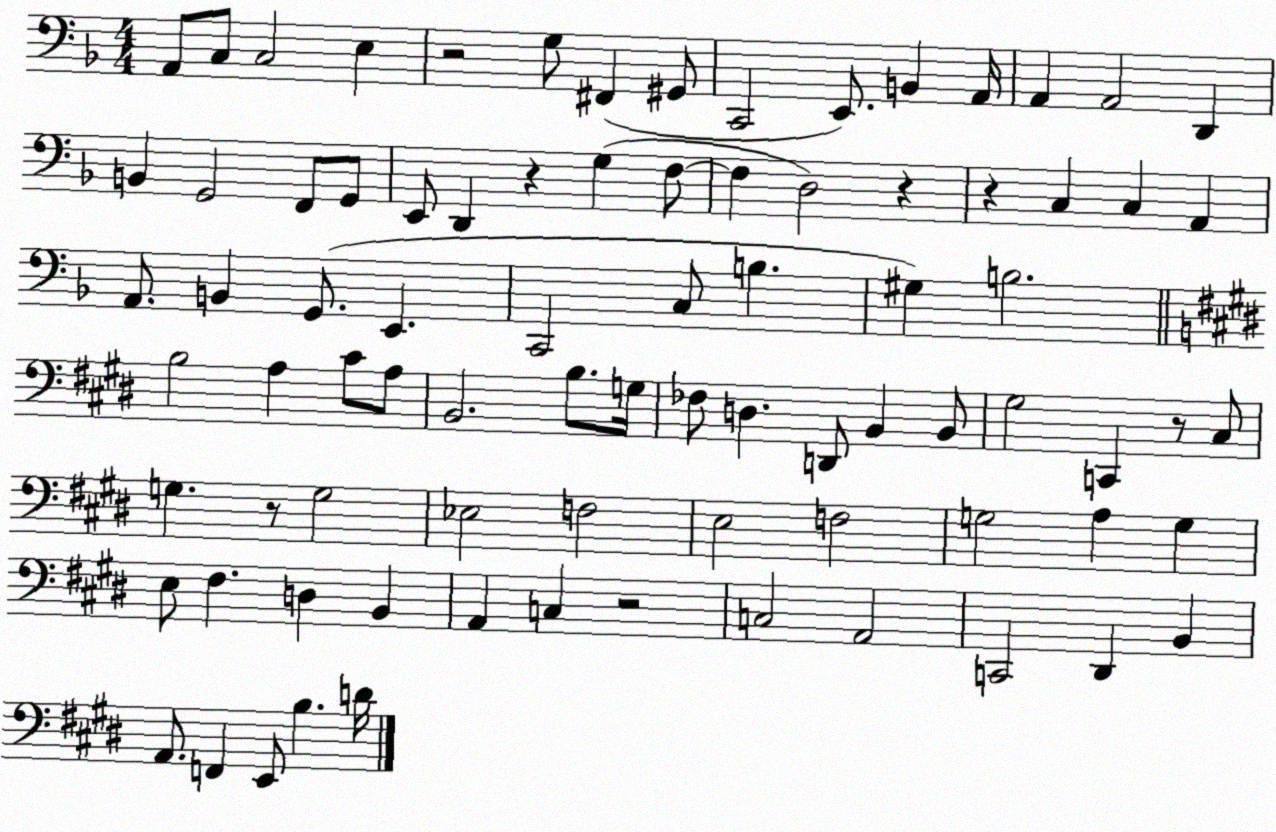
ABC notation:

X:1
T:
M:4/4
L:1/8
K:F clef=bass
A,, C, C,4 E,2 | z4 G, (^F,,2 ^G,, | C,,4 E,,3/2) =B,,2 A,,/2 | A,,2 A,,4 D,,2 |
=B,,2 G,,4 F,, G,, | E,, D,,2 z2 (G,2 F,- | F,2 D,4) z2 | z2 C,2 C,2 A,,2 |
A,,3/2 =B,,2 (G,,3/2 E,,3 | C,,4 C, =B,3 | ^G,2) =B,6 ||
K:E clef=bass
B,4 A,2 C A, | B,,6 B,3/2 =G,/2 | _F, =D,3 =D,, B,,2 B,, | G,4 =C,,2 z ^C, |
=G,3 z =G,4 | _E,4 =F,4 | E,4 =F,4 | =G,4 A,2 =G,2 |
E, F,3 =D,2 B,,2 | A,,2 =C,2 z4 | =C,4 A,,4 | =C,,4 D,,2 B,,2 |
A,,3/2 =F,,2 E,, B,3 =D/2 |]